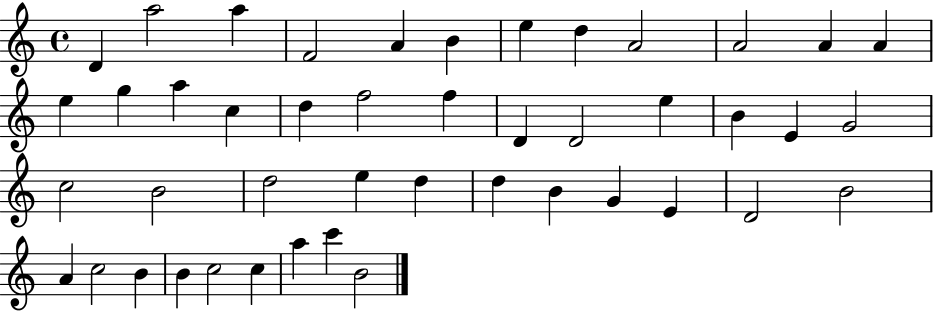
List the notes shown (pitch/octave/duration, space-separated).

D4/q A5/h A5/q F4/h A4/q B4/q E5/q D5/q A4/h A4/h A4/q A4/q E5/q G5/q A5/q C5/q D5/q F5/h F5/q D4/q D4/h E5/q B4/q E4/q G4/h C5/h B4/h D5/h E5/q D5/q D5/q B4/q G4/q E4/q D4/h B4/h A4/q C5/h B4/q B4/q C5/h C5/q A5/q C6/q B4/h